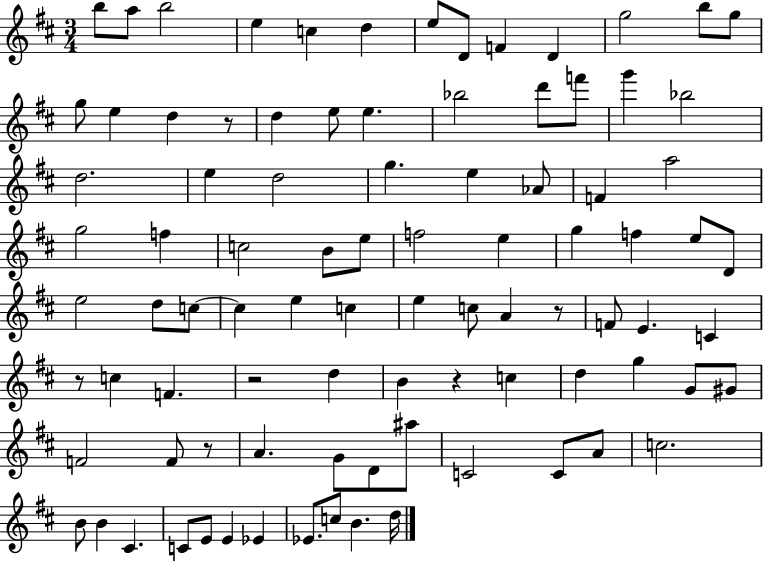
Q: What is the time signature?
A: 3/4